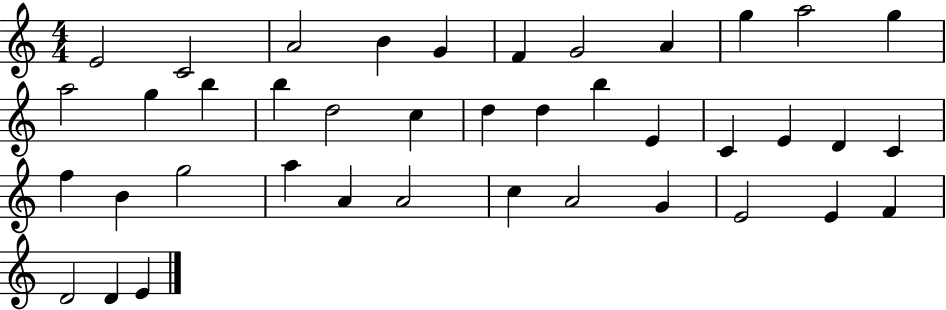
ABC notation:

X:1
T:
M:4/4
L:1/8
K:C
E4 C4 | A4 B2 G2 | F2 G4 A2 | g2 a4 g2 |
a4 g2 b2 | b2 d4 c2 | d2 d2 b2 E2 | C2 E2 D2 C2 |
f2 B2 g4 | a2 A2 A4 | c2 A4 G2 | E4 E2 F2 |
D4 D2 E2 |]